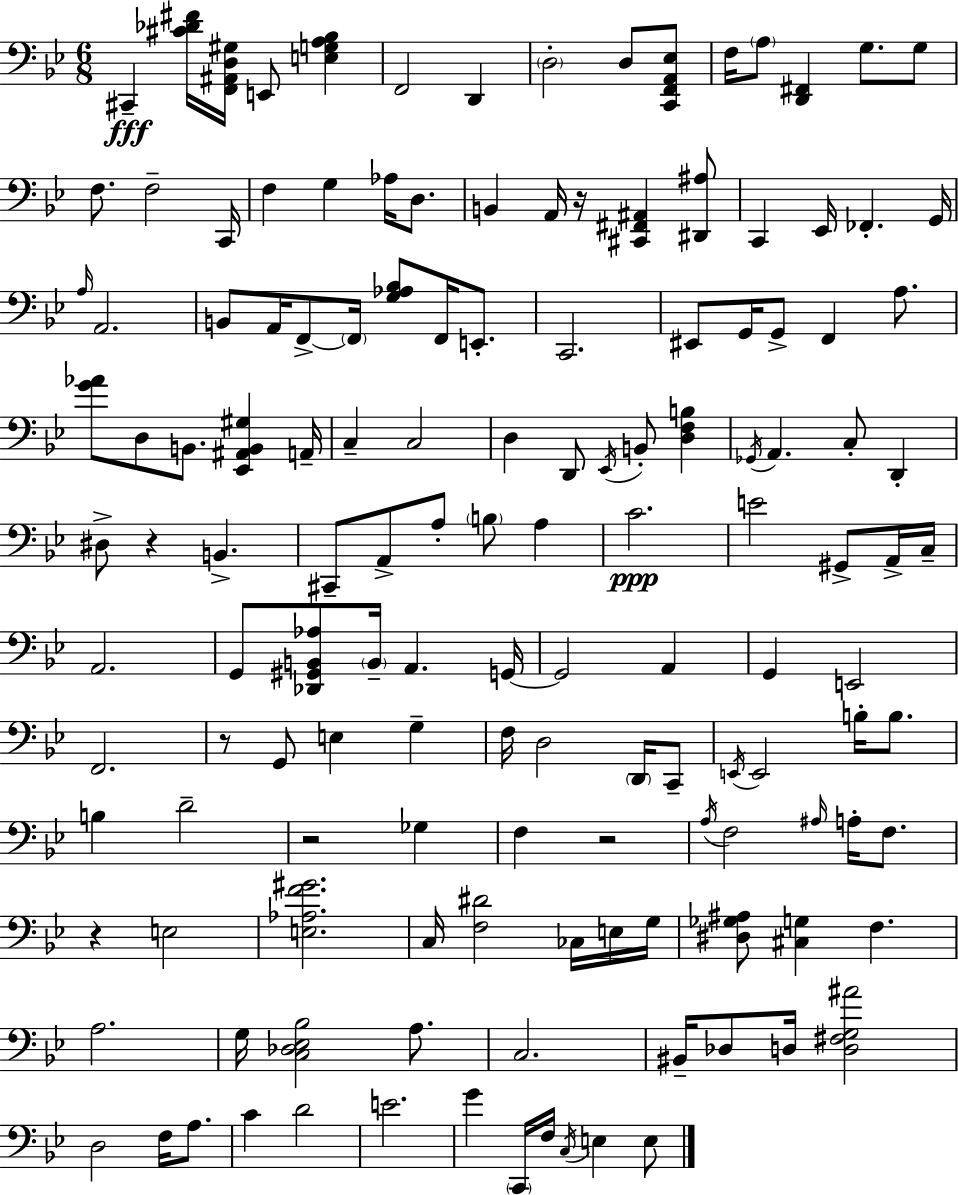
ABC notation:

X:1
T:
M:6/8
L:1/8
K:Bb clef=bass
!fff!!tenuto!^C,,2 [^C_D^F]/2 [=F,,^A,,=D,^G,]/2 =E,, [=E,=G,=A,B,]2 | F,,4 D,,2 | .D,4 D, [C,,F,,A,,E,] | F,/2 A, [D,,^F,,]2 G,3/2 G, |
F,3/2 !tenuto!F,4 C,,/2 | F,2 G,2 _A,/2 D,3/2 | =B,,2 A,,/2 z/2 [^C,,^F,,^A,,]2 [^D,,^A,] | C,,2 E,,/2 ._F,,3 G,,/2 |
{A,/2} A,,6 | =B,, A,,/2 !accent!F,,- F,,/2 [G,_A,_B,] F,,/2 .=E,,3/2 | C,,6 | ^E,, G,,/2 !accent!G,, F,,2 A,3/2 |
[G_A] D, =B,,3/2 [E,,^A,,=B,,^G,]2 !tenuto!=A,,/2 | !tenuto!C,2 C,4 | D,2 D,, {/E,,/2} .=B,, [D,F,=B,]2 | {/_G,,/2} A,,3 .C, .D,,2 |
!accent!^D, z2 !accent!=B,,3 | !tenuto!^C,, !accent!A,, .A, =B, A,2 | !ppp!C6 | =E4 !accent!^G,, !accent!A,,/2 !tenuto!C,/2 |
A,,6 | G,, [_D,,^G,,=B,,_A,] !tenuto!=B,,/2 =A,,3 =G,,/2- | G,,4 A,,2 | G,,2 =E,,4 |
F,,6 | z G,, =E,2 !tenuto!G,2 | F,/2 D,4 D,,/2 !tenuto!C,, | {/=E,,/2} =E,,4 .=B,/2 =B,3/2 |
=B,2 !tenuto!D4 | z4 _G,2 | F,2 z4 | {/A,/2} F,4 {^A,/2} .=A,/2 F,3/2 |
z2 =E,4 | [=E,_A,F^G]6 | C,/2 [F,^D]4 _C,/2 =E,/2 G,/2 | [^D,_G,^A,] [^C,=G,]2 F,3 |
A,6 | G,/2 [C,_D,E,B,]4 A,3/2 | C,6 | !tenuto!^B,,/2 _D, =D,/2 [=D,^F,G,^A]4 |
D,4 F,/2 A,3/2 | C2 D4 | =E6 | G2 C,,/2 F,/2 {/C,/2} =E,2 =E, |]